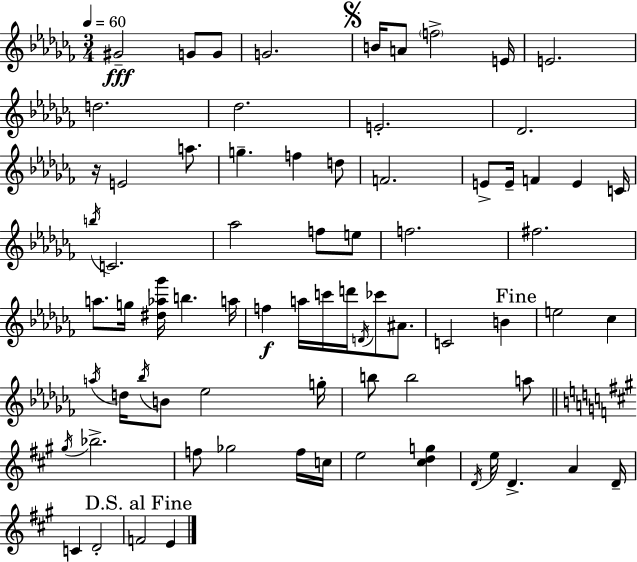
{
  \clef treble
  \numericTimeSignature
  \time 3/4
  \key aes \minor
  \tempo 4 = 60
  gis'2--\fff g'8 g'8 | g'2. | \mark \markup { \musicglyph "scripts.segno" } b'16 a'8 \parenthesize f''2-> e'16 | e'2. | \break d''2. | des''2. | e'2.-. | des'2. | \break r16 e'2 a''8. | g''4.-- f''4 d''8 | f'2. | e'8-> e'16-- f'4 e'4 c'16 | \break \acciaccatura { b''16 } c'2. | aes''2 f''8 e''8 | f''2. | fis''2. | \break a''8. g''16 <dis'' aes'' ges'''>16 b''4. a''16 | f''4\f a''16 c'''16 d'''16 \acciaccatura { d'16 } ces'''8 ais'8. | c'2 b'4 | \once \override Score.RehearsalMark.break-visibility = #begin-of-line-invisible \once \override Score.RehearsalMark.self-alignment-X = #RIGHT \mark "Fine" e''2 ces''4 | \break \acciaccatura { a''16 } d''16 \acciaccatura { bes''16 } b'8 ees''2 g''16-. | b''8 b''2 a''8 | \bar "||" \break \key a \major \acciaccatura { gis''16 } bes''2.-> | f''8 ges''2 f''16 c''16 | e''2 <cis'' d'' g''>4 | \acciaccatura { d'16 } e''16 d'4.-> a'4 d'16-- | \break c'4 d'2-. | f'2 e'4 | \once \override Score.RehearsalMark.break-visibility = #begin-of-line-invisible \once \override Score.RehearsalMark.self-alignment-X = #RIGHT \mark "D.S. al Fine" \bar "|."
}